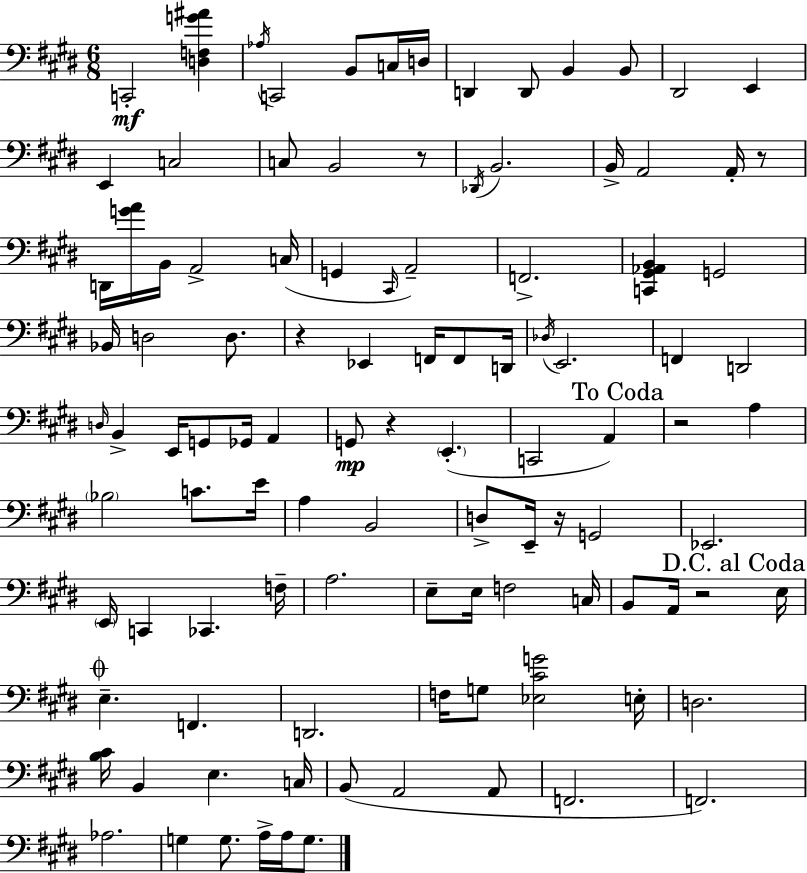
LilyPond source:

{
  \clef bass
  \numericTimeSignature
  \time 6/8
  \key e \major
  c,2-.\mf <d f g' ais'>4 | \acciaccatura { aes16 } c,2 b,8 c16 d16 | d,4 d,8 b,4 b,8 | dis,2 e,4 | \break e,4 c2 | c8 b,2 r8 | \acciaccatura { des,16 } b,2. | b,16-> a,2 a,16-. r8 | \break d,16 <g' a'>16 b,16 a,2-> c16( | g,4 \grace { cis,16 } a,2--) | f,2.-> | <c, gis, aes, b,>4 g,2 | \break bes,16 d2 d8. | r4 ees,4 f,16 f,8 d,16 | \acciaccatura { des16 } e,2. | f,4 d,2 | \break \grace { d16 } b,4-> e,16 g,8 ges,16 a,4 | g,8\mp r4 \parenthesize e,4.-.( | c,2 a,4) | \once \override Score.RehearsalMark.break-visibility = #begin-of-line-invisible \once \override Score.RehearsalMark.self-alignment-X = #RIGHT \mark "To Coda" r2 a4 | \break \parenthesize bes2 c'8. e'16 | a4 b,2 | d8-> e,16-- r16 g,2 | ees,2. | \break \parenthesize e,16 c,4 ces,4. f16-- | a2. | e8-- e16 f2 c16 | b,8 a,16 r2 e16 | \break \once \override Score.RehearsalMark.break-visibility = #begin-of-line-invisible \once \override Score.RehearsalMark.self-alignment-X = #RIGHT \mark "D.C. al Coda" <>^\markup { \musicglyph "scripts.coda" } e4.-- f,4. | d,2. | f16 g8 <ees cis' g'>2 e16-. | d2. | \break <b cis'>16 b,4 e4. c16 | b,8( a,2 a,8 | f,2. | f,2.) | \break aes2. | g4 g8. a16-> a16 g8. | \bar "|."
}